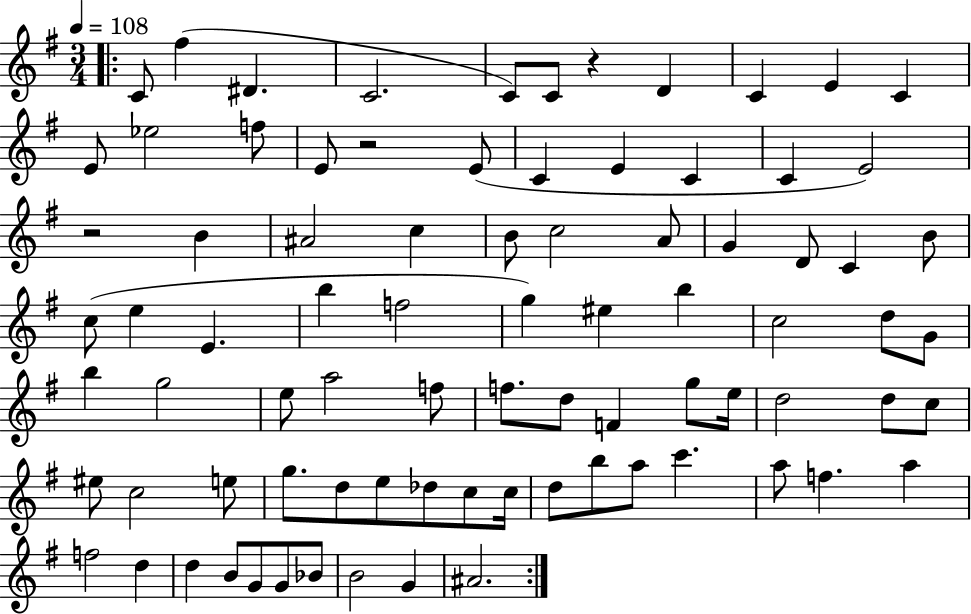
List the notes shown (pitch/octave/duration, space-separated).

C4/e F#5/q D#4/q. C4/h. C4/e C4/e R/q D4/q C4/q E4/q C4/q E4/e Eb5/h F5/e E4/e R/h E4/e C4/q E4/q C4/q C4/q E4/h R/h B4/q A#4/h C5/q B4/e C5/h A4/e G4/q D4/e C4/q B4/e C5/e E5/q E4/q. B5/q F5/h G5/q E#5/q B5/q C5/h D5/e G4/e B5/q G5/h E5/e A5/h F5/e F5/e. D5/e F4/q G5/e E5/s D5/h D5/e C5/e E#5/e C5/h E5/e G5/e. D5/e E5/e Db5/e C5/e C5/s D5/e B5/e A5/e C6/q. A5/e F5/q. A5/q F5/h D5/q D5/q B4/e G4/e G4/e Bb4/e B4/h G4/q A#4/h.